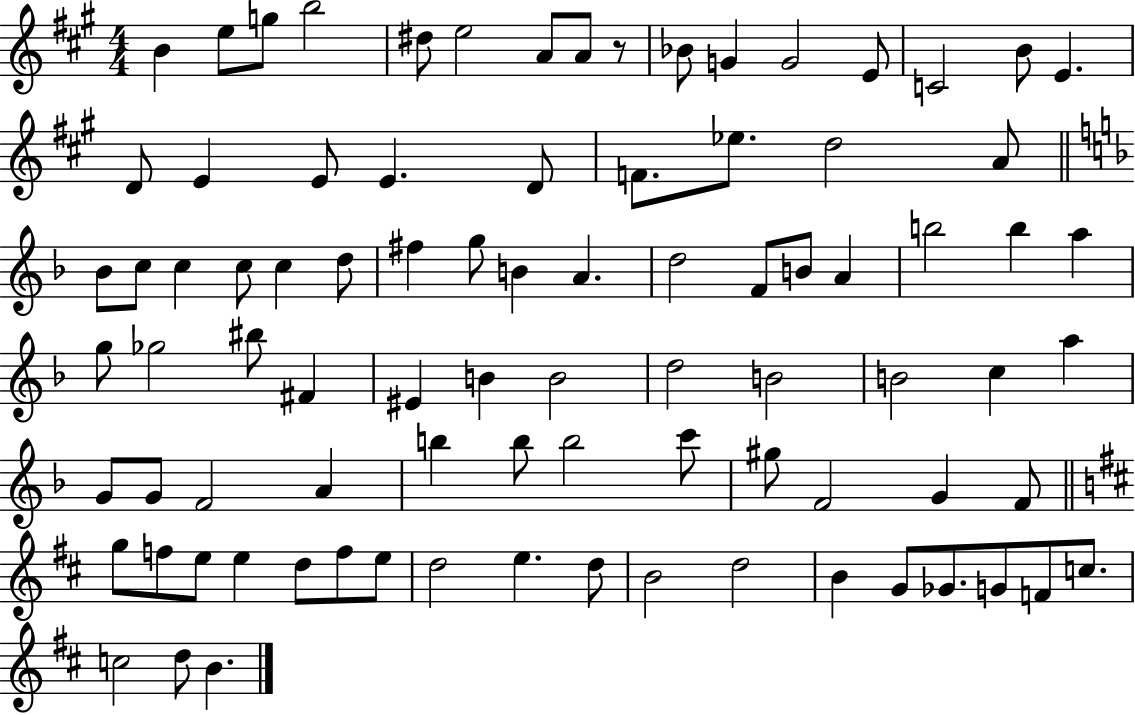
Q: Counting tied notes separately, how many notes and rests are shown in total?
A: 87